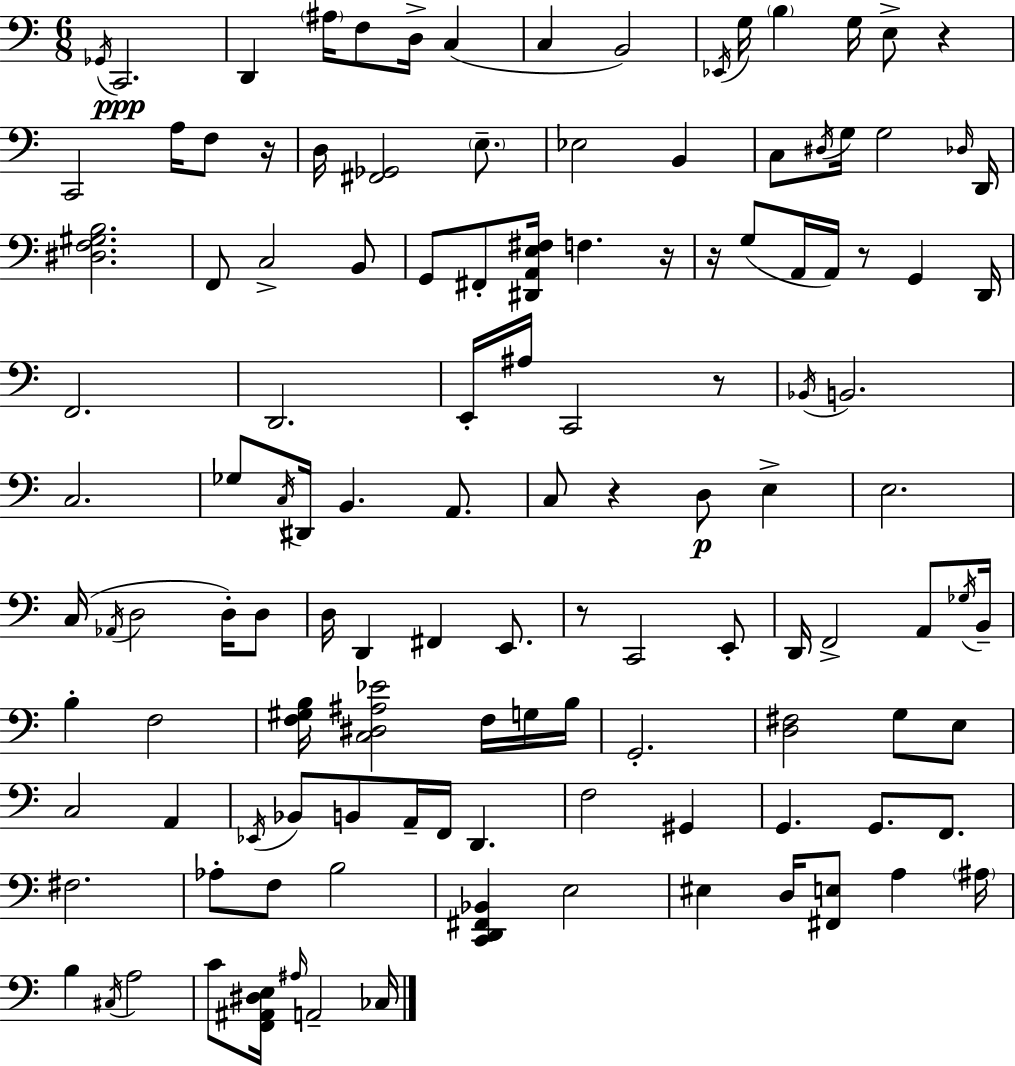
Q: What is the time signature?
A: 6/8